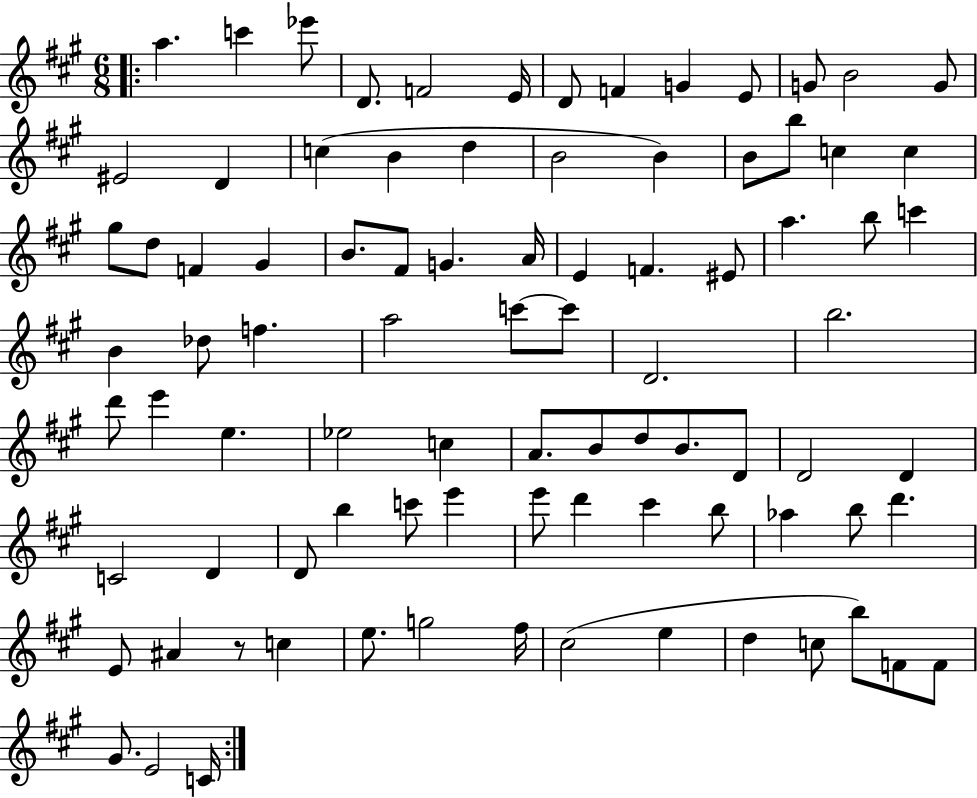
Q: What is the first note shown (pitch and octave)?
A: A5